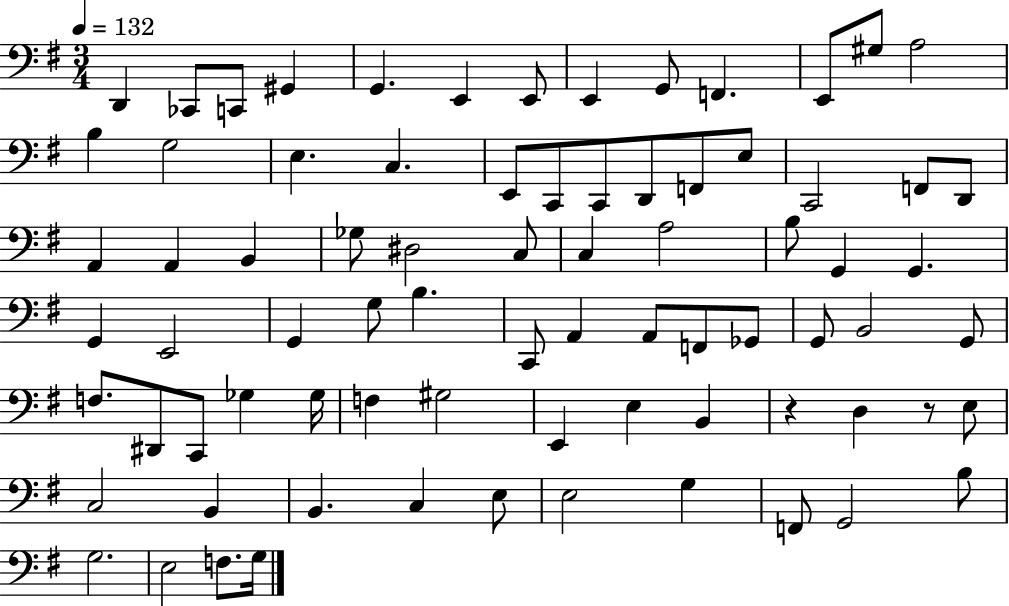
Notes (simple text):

D2/q Cb2/e C2/e G#2/q G2/q. E2/q E2/e E2/q G2/e F2/q. E2/e G#3/e A3/h B3/q G3/h E3/q. C3/q. E2/e C2/e C2/e D2/e F2/e E3/e C2/h F2/e D2/e A2/q A2/q B2/q Gb3/e D#3/h C3/e C3/q A3/h B3/e G2/q G2/q. G2/q E2/h G2/q G3/e B3/q. C2/e A2/q A2/e F2/e Gb2/e G2/e B2/h G2/e F3/e. D#2/e C2/e Gb3/q Gb3/s F3/q G#3/h E2/q E3/q B2/q R/q D3/q R/e E3/e C3/h B2/q B2/q. C3/q E3/e E3/h G3/q F2/e G2/h B3/e G3/h. E3/h F3/e. G3/s